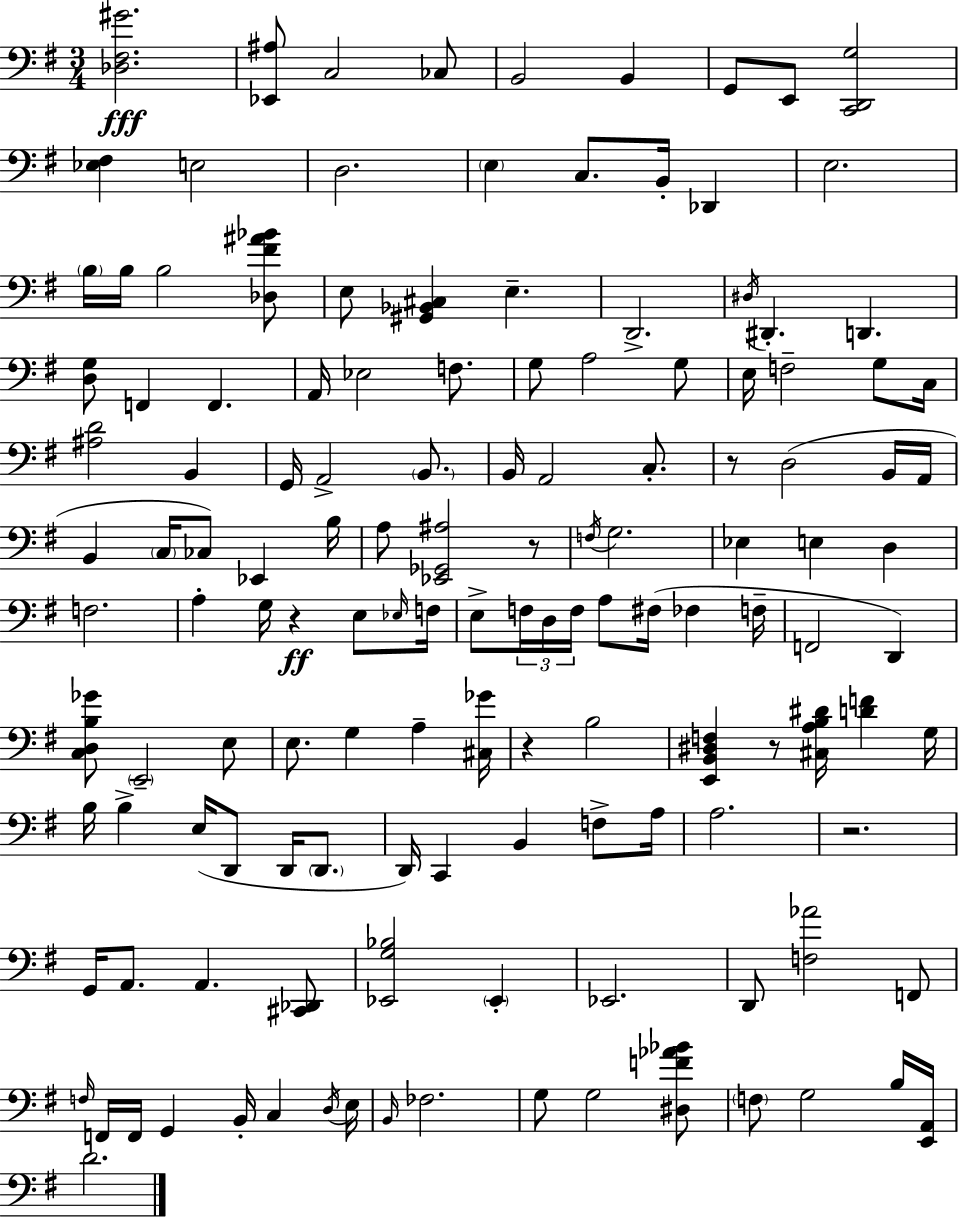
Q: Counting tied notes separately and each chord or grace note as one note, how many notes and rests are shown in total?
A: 138